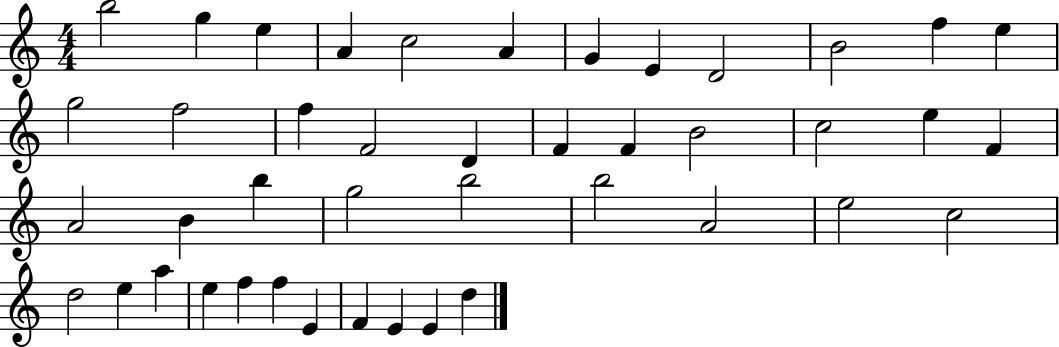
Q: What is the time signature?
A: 4/4